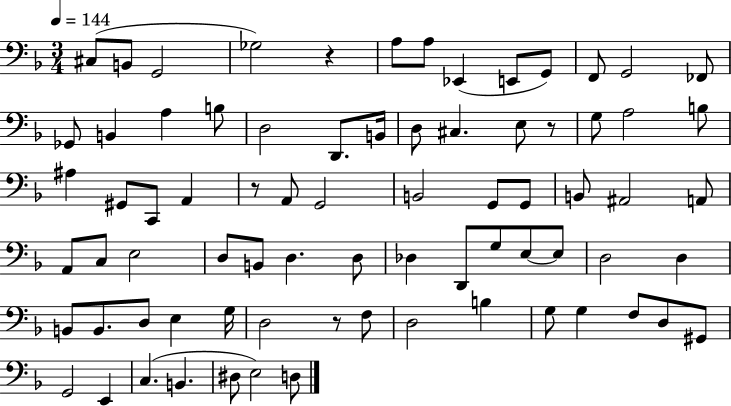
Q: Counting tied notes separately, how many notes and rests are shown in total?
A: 76